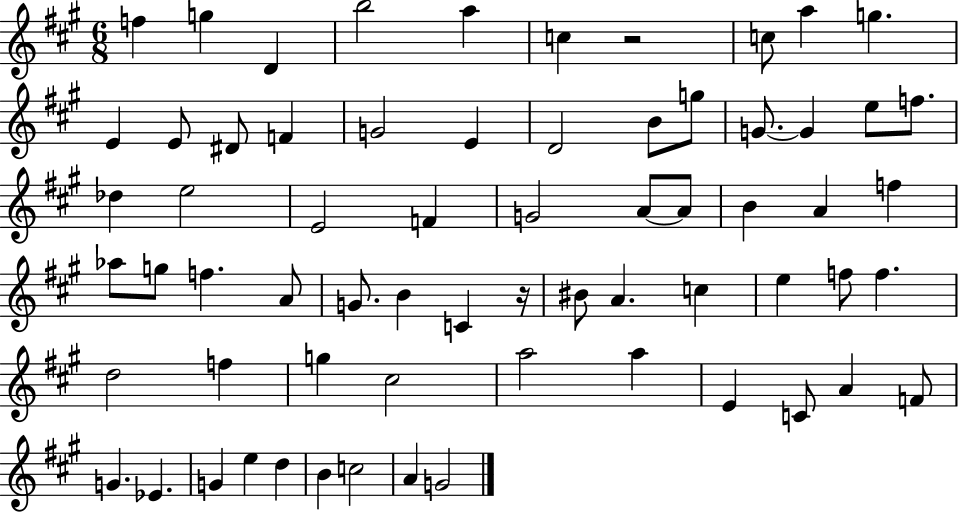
{
  \clef treble
  \numericTimeSignature
  \time 6/8
  \key a \major
  f''4 g''4 d'4 | b''2 a''4 | c''4 r2 | c''8 a''4 g''4. | \break e'4 e'8 dis'8 f'4 | g'2 e'4 | d'2 b'8 g''8 | g'8.~ g'4 e''8 f''8. | \break des''4 e''2 | e'2 f'4 | g'2 a'8~ a'8 | b'4 a'4 f''4 | \break aes''8 g''8 f''4. a'8 | g'8. b'4 c'4 r16 | bis'8 a'4. c''4 | e''4 f''8 f''4. | \break d''2 f''4 | g''4 cis''2 | a''2 a''4 | e'4 c'8 a'4 f'8 | \break g'4. ees'4. | g'4 e''4 d''4 | b'4 c''2 | a'4 g'2 | \break \bar "|."
}